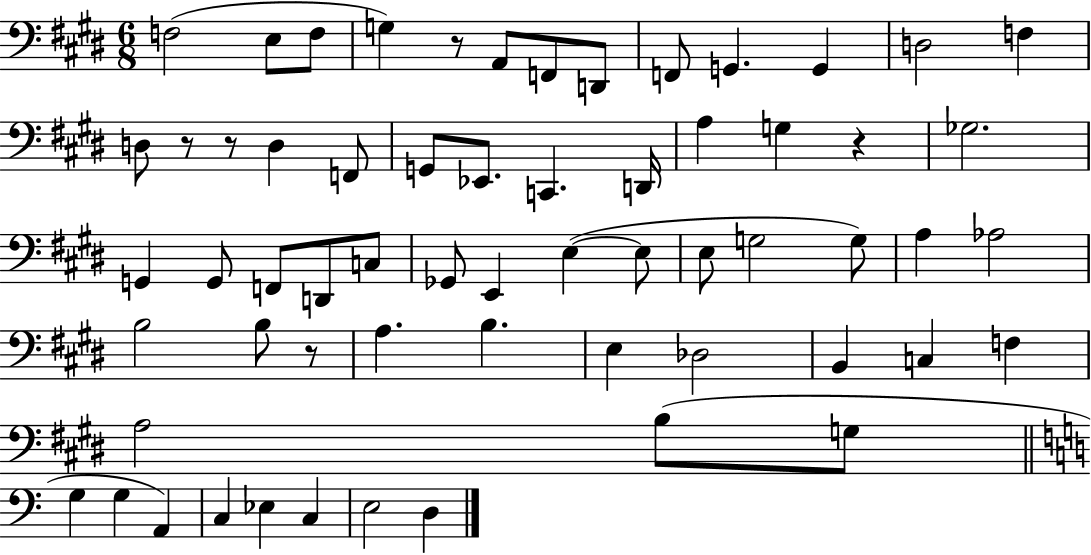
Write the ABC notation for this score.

X:1
T:
M:6/8
L:1/8
K:E clef=bass
(=F,4 E, =F, | =G,2) z A,, =F,, =D,, | =F,, =G,,3 =G,,2 | =D,4 =F,2 |
=D, z z =D,2 =F,, | =G,, _E,,3/2 =C,,3 =D,,/2 | A,2 =G,2 z2 | _G,6 |
=G,,2 =G,, =F,, =D,, =C, | _G,, E,,2 (E,2- E, | E, =G,4 =G,) | A,2 _A,4 |
B,4 B, z | A,3 B,3 | E,2 _D,4 | B,,2 =C,2 =F,2 |
A,4 (B, =G, ||
K:C clef=bass
G,2 G,2 A,,2) | C,2 _E,2 C,2 | E,4 D,2 |]